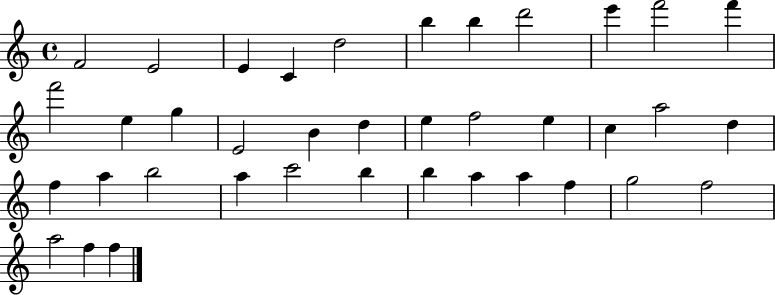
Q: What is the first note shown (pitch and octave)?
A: F4